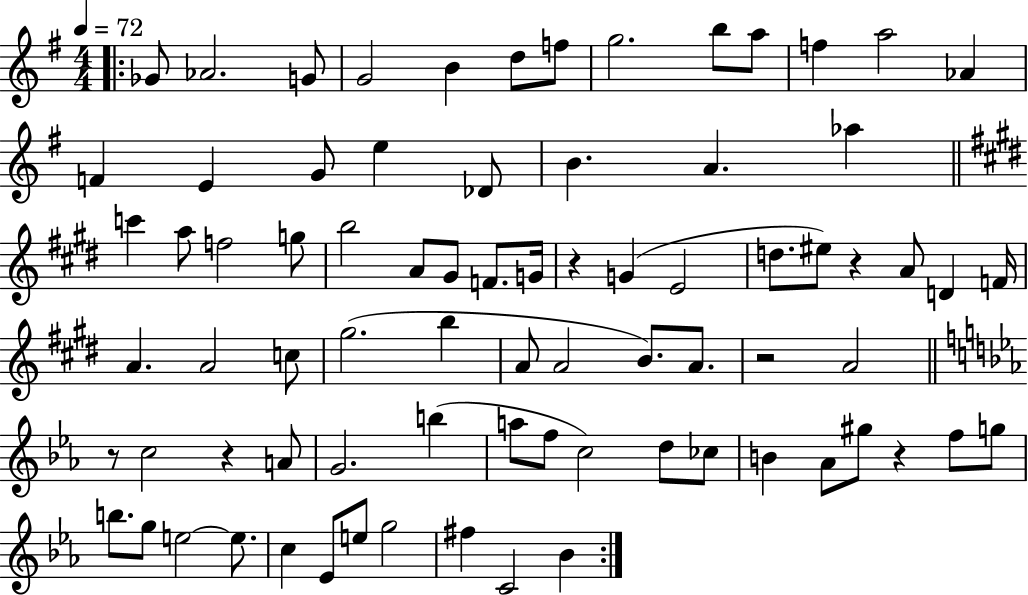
{
  \clef treble
  \numericTimeSignature
  \time 4/4
  \key g \major
  \tempo 4 = 72
  \repeat volta 2 { \bar ".|:" ges'8 aes'2. g'8 | g'2 b'4 d''8 f''8 | g''2. b''8 a''8 | f''4 a''2 aes'4 | \break f'4 e'4 g'8 e''4 des'8 | b'4. a'4. aes''4 | \bar "||" \break \key e \major c'''4 a''8 f''2 g''8 | b''2 a'8 gis'8 f'8. g'16 | r4 g'4( e'2 | d''8. eis''8) r4 a'8 d'4 f'16 | \break a'4. a'2 c''8 | gis''2.( b''4 | a'8 a'2 b'8.) a'8. | r2 a'2 | \break \bar "||" \break \key ees \major r8 c''2 r4 a'8 | g'2. b''4( | a''8 f''8 c''2) d''8 ces''8 | b'4 aes'8 gis''8 r4 f''8 g''8 | \break b''8. g''8 e''2~ e''8. | c''4 ees'8 e''8 g''2 | fis''4 c'2 bes'4 | }
}